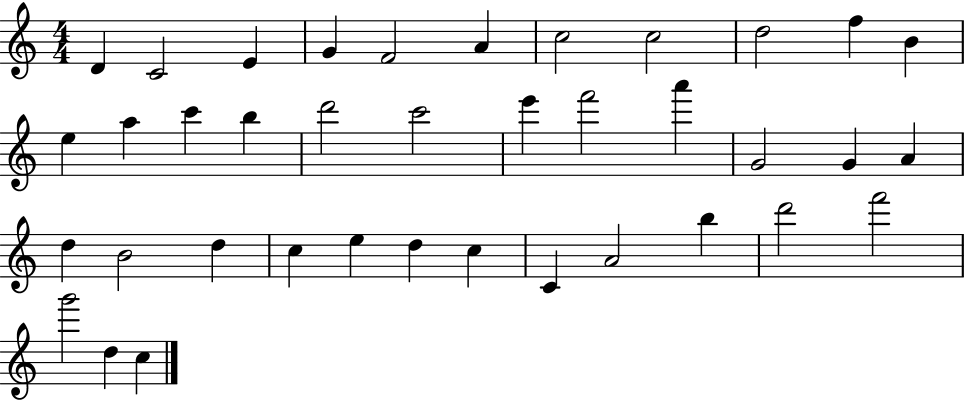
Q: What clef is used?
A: treble